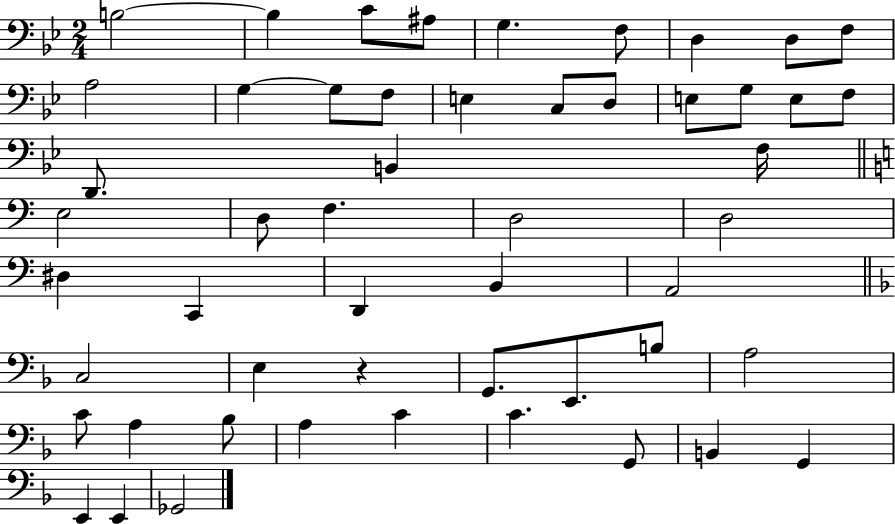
{
  \clef bass
  \numericTimeSignature
  \time 2/4
  \key bes \major
  b2~ | b4 c'8 ais8 | g4. f8 | d4 d8 f8 | \break a2 | g4~ g8 f8 | e4 c8 d8 | e8 g8 e8 f8 | \break d,8. b,4 f16 | \bar "||" \break \key c \major e2 | d8 f4. | d2 | d2 | \break dis4 c,4 | d,4 b,4 | a,2 | \bar "||" \break \key f \major c2 | e4 r4 | g,8. e,8. b8 | a2 | \break c'8 a4 bes8 | a4 c'4 | c'4. g,8 | b,4 g,4 | \break e,4 e,4 | ges,2 | \bar "|."
}